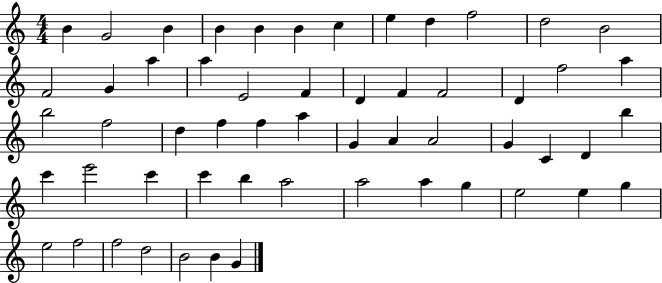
X:1
T:
M:4/4
L:1/8
K:C
B2 G4 B2 | B2 B2 B2 c2 | e2 d2 f4 | d4 B4 |
F4 G2 a2 | a2 E4 F2 | D2 F2 F4 | D2 f4 a2 |
b4 f4 | d2 f2 f2 a2 | G2 A2 A4 | G2 C2 D2 b2 |
c'2 e'4 c'2 | c'2 b2 a4 | a4 a2 g2 | e4 e2 g2 |
e4 f4 | f4 d4 | B4 B2 G2 |]